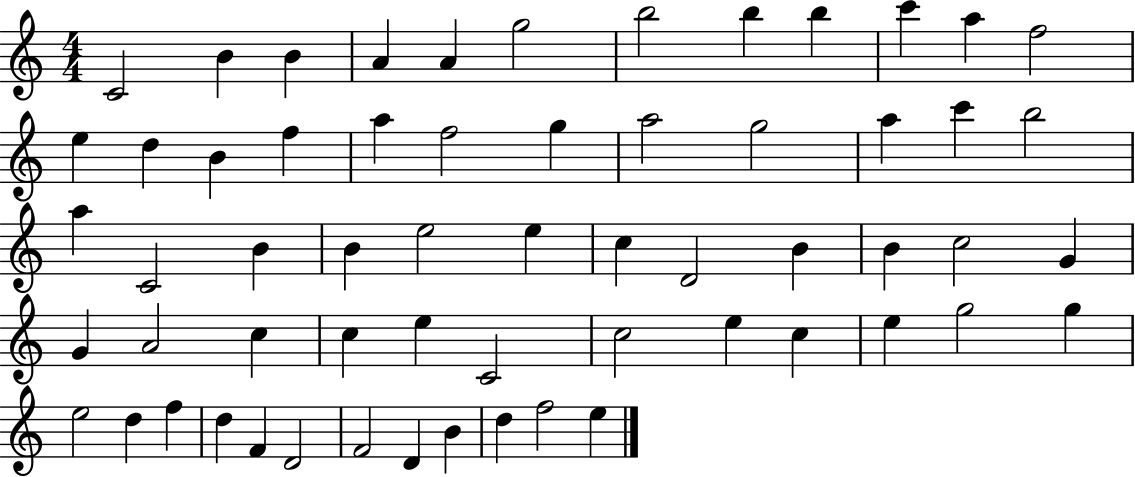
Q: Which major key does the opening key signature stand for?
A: C major